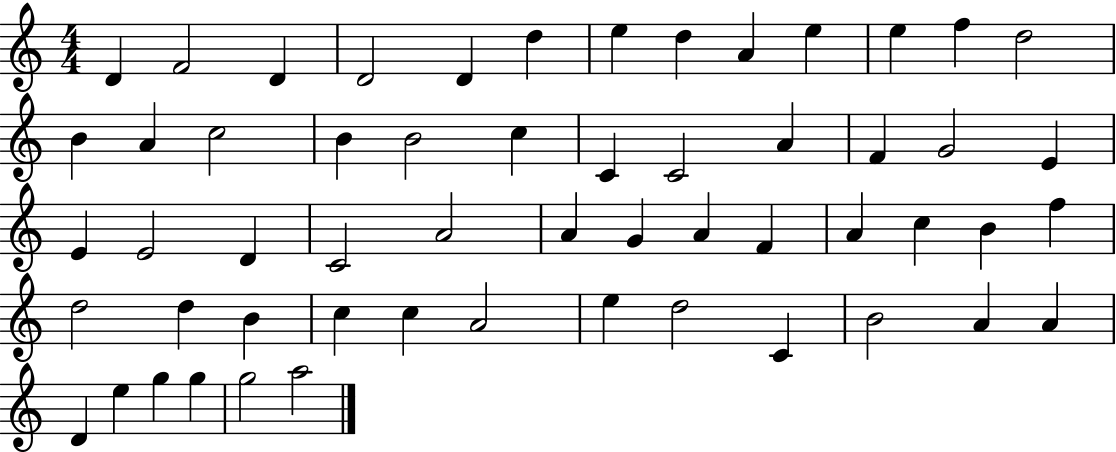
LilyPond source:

{
  \clef treble
  \numericTimeSignature
  \time 4/4
  \key c \major
  d'4 f'2 d'4 | d'2 d'4 d''4 | e''4 d''4 a'4 e''4 | e''4 f''4 d''2 | \break b'4 a'4 c''2 | b'4 b'2 c''4 | c'4 c'2 a'4 | f'4 g'2 e'4 | \break e'4 e'2 d'4 | c'2 a'2 | a'4 g'4 a'4 f'4 | a'4 c''4 b'4 f''4 | \break d''2 d''4 b'4 | c''4 c''4 a'2 | e''4 d''2 c'4 | b'2 a'4 a'4 | \break d'4 e''4 g''4 g''4 | g''2 a''2 | \bar "|."
}